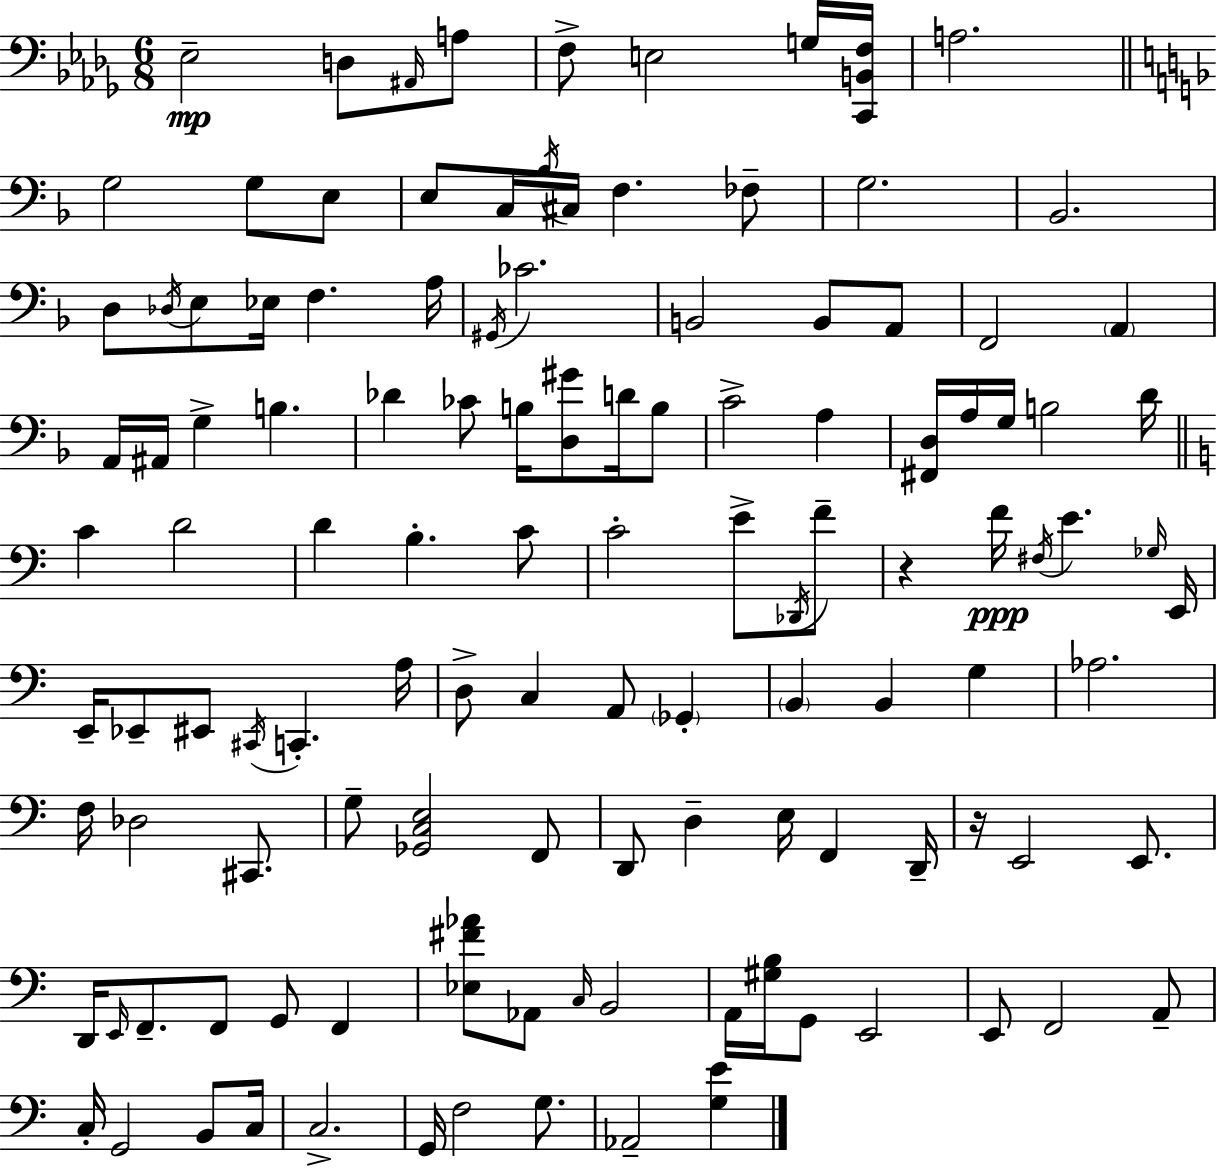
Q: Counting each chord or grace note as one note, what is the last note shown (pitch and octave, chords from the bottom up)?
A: [G3,E4]